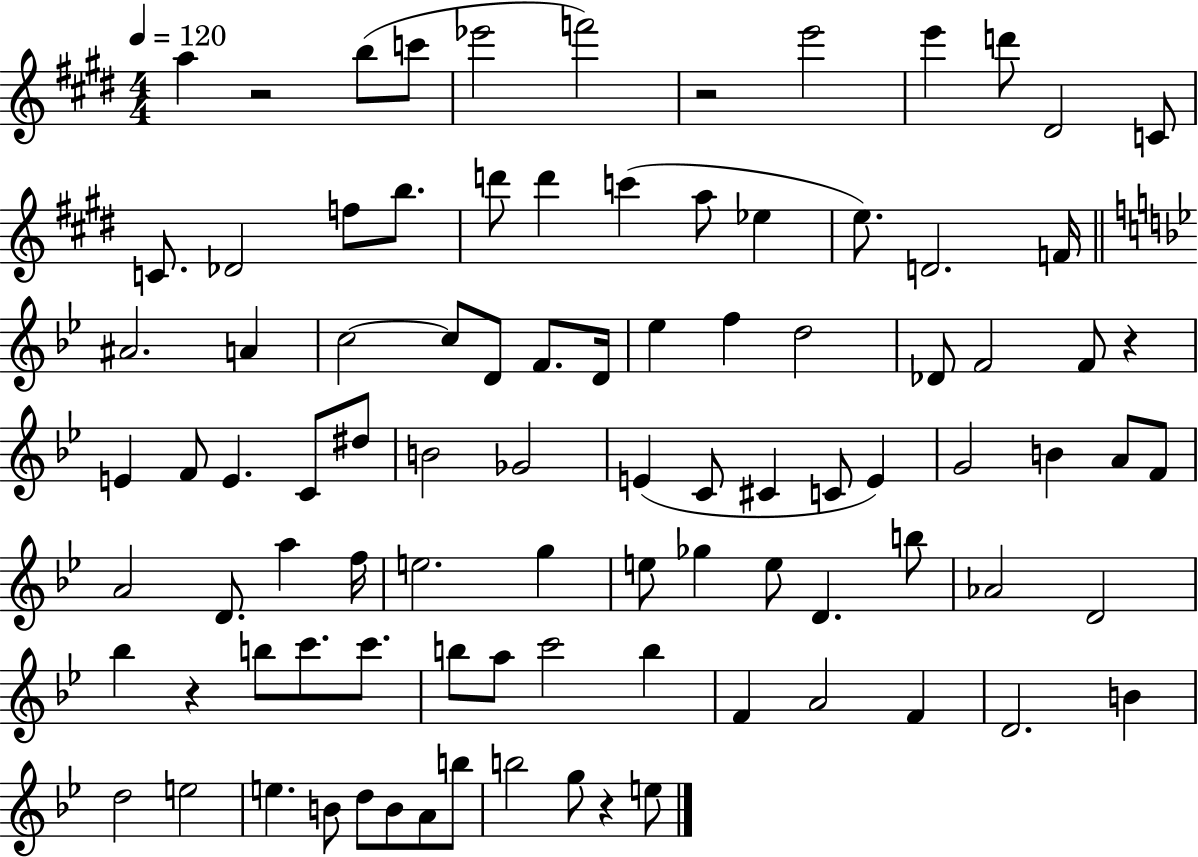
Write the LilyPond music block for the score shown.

{
  \clef treble
  \numericTimeSignature
  \time 4/4
  \key e \major
  \tempo 4 = 120
  a''4 r2 b''8( c'''8 | ees'''2 f'''2) | r2 e'''2 | e'''4 d'''8 dis'2 c'8 | \break c'8. des'2 f''8 b''8. | d'''8 d'''4 c'''4( a''8 ees''4 | e''8.) d'2. f'16 | \bar "||" \break \key bes \major ais'2. a'4 | c''2~ c''8 d'8 f'8. d'16 | ees''4 f''4 d''2 | des'8 f'2 f'8 r4 | \break e'4 f'8 e'4. c'8 dis''8 | b'2 ges'2 | e'4( c'8 cis'4 c'8 e'4) | g'2 b'4 a'8 f'8 | \break a'2 d'8. a''4 f''16 | e''2. g''4 | e''8 ges''4 e''8 d'4. b''8 | aes'2 d'2 | \break bes''4 r4 b''8 c'''8. c'''8. | b''8 a''8 c'''2 b''4 | f'4 a'2 f'4 | d'2. b'4 | \break d''2 e''2 | e''4. b'8 d''8 b'8 a'8 b''8 | b''2 g''8 r4 e''8 | \bar "|."
}